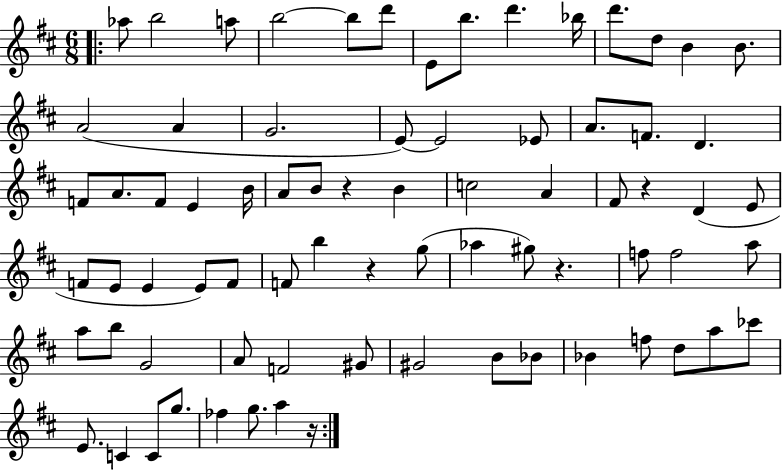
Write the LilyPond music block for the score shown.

{
  \clef treble
  \numericTimeSignature
  \time 6/8
  \key d \major
  \repeat volta 2 { \bar ".|:" aes''8 b''2 a''8 | b''2~ b''8 d'''8 | e'8 b''8. d'''4. bes''16 | d'''8. d''8 b'4 b'8. | \break a'2( a'4 | g'2. | e'8~) e'2 ees'8 | a'8. f'8. d'4. | \break f'8 a'8. f'8 e'4 b'16 | a'8 b'8 r4 b'4 | c''2 a'4 | fis'8 r4 d'4( e'8 | \break f'8 e'8 e'4 e'8) f'8 | f'8 b''4 r4 g''8( | aes''4 gis''8) r4. | f''8 f''2 a''8 | \break a''8 b''8 g'2 | a'8 f'2 gis'8 | gis'2 b'8 bes'8 | bes'4 f''8 d''8 a''8 ces'''8 | \break e'8. c'4 c'8 g''8. | fes''4 g''8. a''4 r16 | }
}